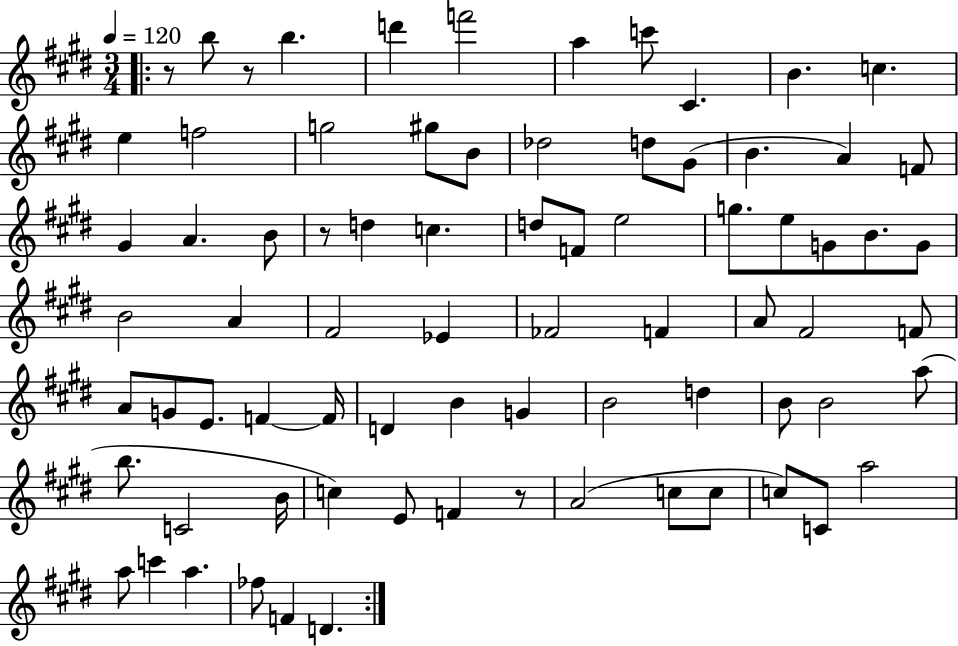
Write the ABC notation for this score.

X:1
T:
M:3/4
L:1/8
Q:1/4=120
K:E
|: z b z b3 | =d'2 =f'4 | a2 =c' ^C3 | B3 =c3 |
e2 =f4 | =g4 ^g B | _d4 =d (G | B3 A2) =F |
G2 A3 B | z =d2 =c3 | =d =F e4 | =g3/2 e =G B3/2 =G |
B4 A2 | F4 _E2 | _F4 =F2 | A F4 =F |
A =G E3/2 =F2- =F/2 | =D2 B2 =G2 | B4 =d2 | B B4 (a |
b3/2 =C4 B/2 | =c2) E =F2 z | (A4 =c =c | =c) =C a4 |
a =c'2 a3 | _f =F2 =D3 :|